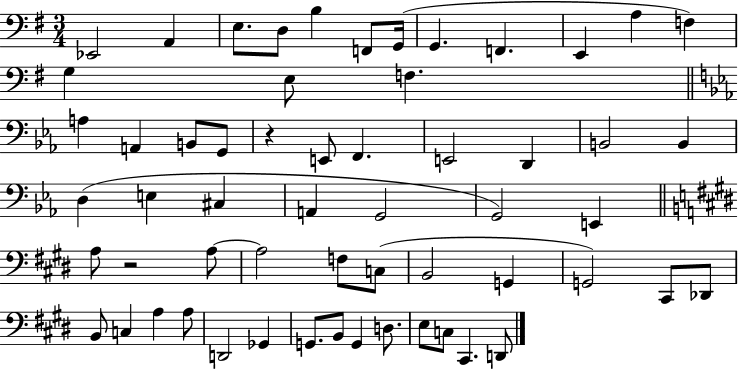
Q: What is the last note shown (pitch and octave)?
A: D2